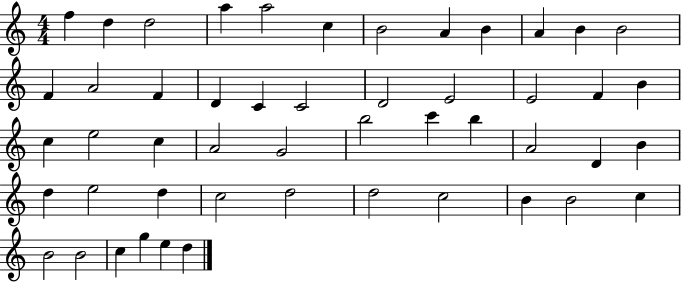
{
  \clef treble
  \numericTimeSignature
  \time 4/4
  \key c \major
  f''4 d''4 d''2 | a''4 a''2 c''4 | b'2 a'4 b'4 | a'4 b'4 b'2 | \break f'4 a'2 f'4 | d'4 c'4 c'2 | d'2 e'2 | e'2 f'4 b'4 | \break c''4 e''2 c''4 | a'2 g'2 | b''2 c'''4 b''4 | a'2 d'4 b'4 | \break d''4 e''2 d''4 | c''2 d''2 | d''2 c''2 | b'4 b'2 c''4 | \break b'2 b'2 | c''4 g''4 e''4 d''4 | \bar "|."
}